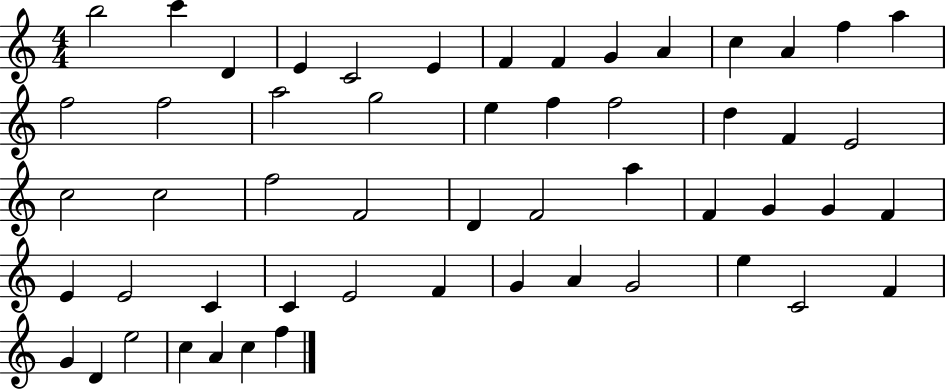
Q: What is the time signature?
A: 4/4